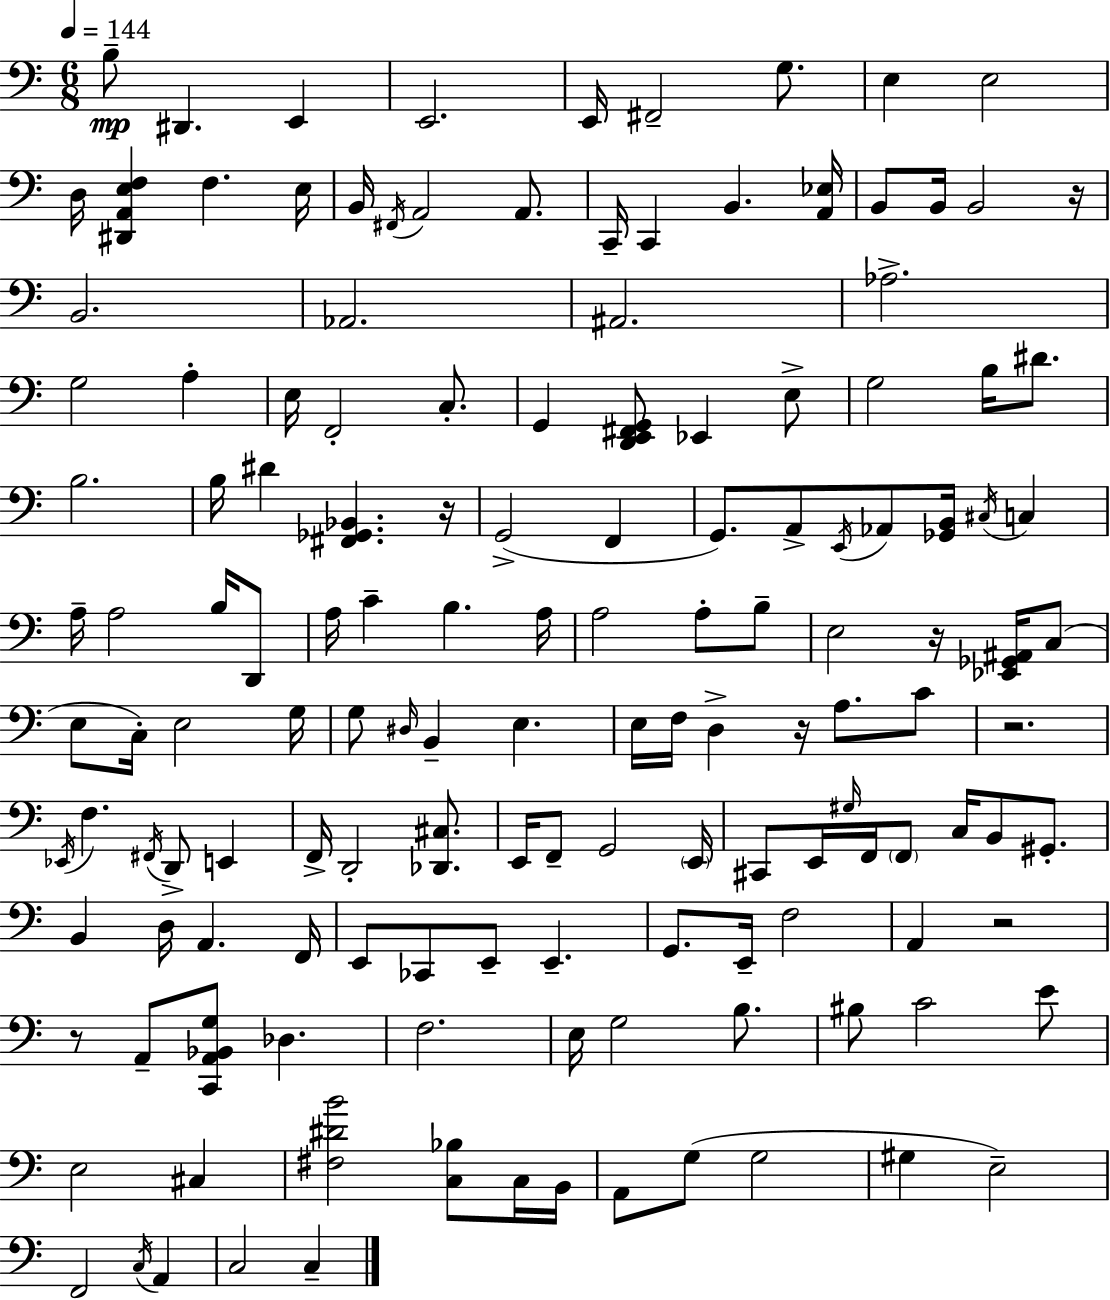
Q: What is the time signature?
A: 6/8